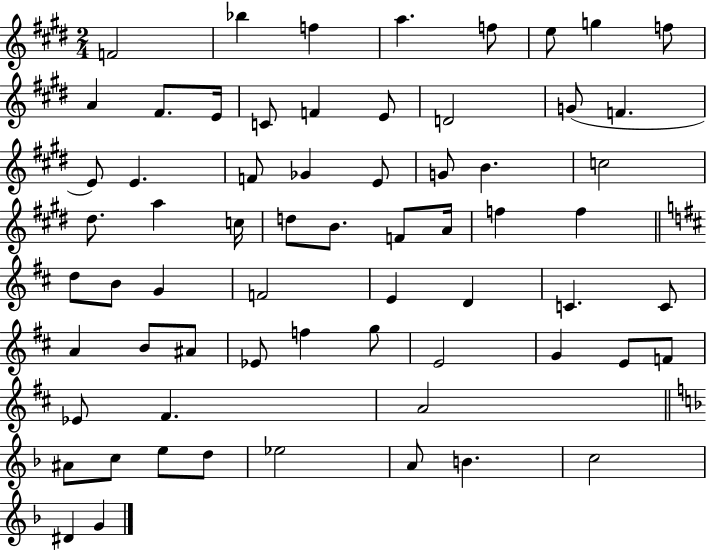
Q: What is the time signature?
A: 2/4